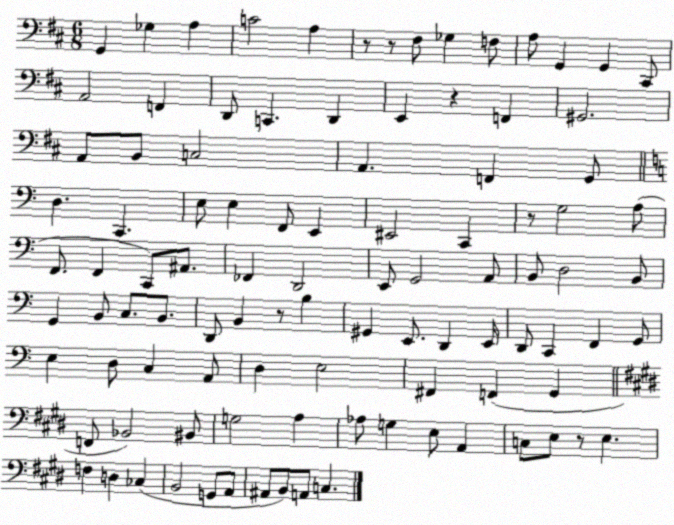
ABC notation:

X:1
T:
M:6/8
L:1/8
K:D clef=bass
G,,2 _G,2 A,2 | =C4 A,2 | z z F, _G,2 =F, | A, G,,2 G,,2 C,, |
A,,4 =F,,2 | D,, =C,,3 D,,2 | E,,2 z2 =F,,2 | ^G,,6 |
A,, B,, =C,4 | A,,3 =F,,2 G,, ||
K:Am clef=bass
D,3 C,,3 | E, E,2 F,, E,,2 | ^E,,4 C,,2 | z G,4 (A, |
F,,3/2 F,,2 C,,) ^A,,3/2 | _F,,2 D,,4 | E,, G,,4 A,, | B,, D,4 B,, |
G,,2 B,, C,3/2 B,,3/2 | D,, B,,2 z B,2 | ^G,,2 E,,3/2 D,,2 E,,/2 | D,, C,,2 F,,2 G,, |
E,2 D, C,2 A,, | D,2 E,4 | ^F,,2 (=F,,2 G,,2 ||
K:E clef=bass
=F,, _B,,4) ^B,, | =G,4 A,2 | _A, =G,2 E, =A,,2 | =C, E, z E,3 |
=F,2 =D,2 (_C,2 | B,,4 =G,, A,, | ^A,, B,,) =A,, =C,3 |]